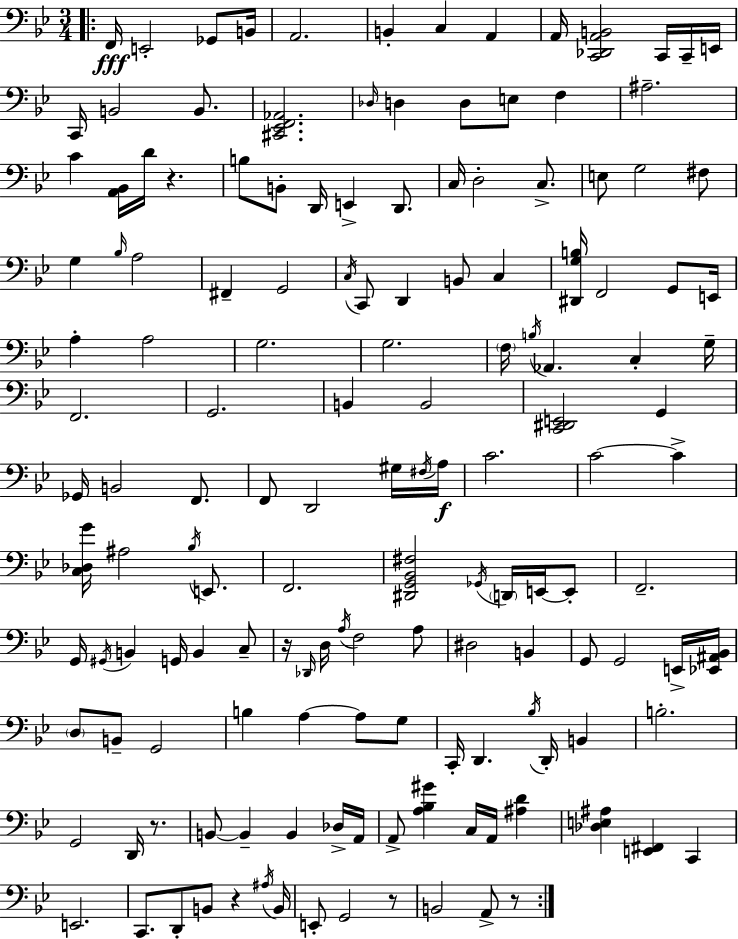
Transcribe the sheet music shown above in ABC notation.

X:1
T:
M:3/4
L:1/8
K:Bb clef=bass
|: !fff!F,,/2 .=E,,4 _G,, =B,,/2 | A,,6 | .=B,,2 C,2 A,,2 | A,,/2 [C,,_D,,A,,=B,,]4 C,,/2 !tenuto!C,,/2 =E,,/2 |
C,,/2 =B,,4 =B,,3/2 | [^C,,E,,F,,_A,,]6 | {_D,/2} =D,2 =D, =E, F,2 | !tenuto!^A,6 |
C2 [A,,B,,]/2 D/2 z3 | =B, .=B,, D,,/2 !accent!=E,,2 D,,3/2 | C,/2 .D,4 !accent!C,3/2 | =E, G,4 ^F, |
G,2 {B,/2} A,4 | !tenuto!^F,,2 G,,4 | {/C,/2} C,, D,,2 =B,, C,2 | [^D,,G,=B,]/2 F,,4 G,, =E,,/2 |
.A,2 A,4 | G,6 | G,6 | F,/2 {/=B,/2} _A,,3 .C,2 !tenuto!G,/2 |
F,,6 | G,,6 | =B,,2 =B,,4 | [C,,^D,,=E,,]4 G,,2 |
_G,,/2 =B,,4 F,,3/2 | F,, D,,4 ^G,/2 {/^F,/2} !f!A,/2 | C6 | C4- !accent!C2 |
[C,_D,G]/2 ^A,4 {/B,/2} =E,,3/2 | F,,6 | [^D,,G,,B,,^F,]4 {/_G,,/2} =D,,/2 =E,,/2- .=E,, | !tenuto!F,,6 |
G,,/2 {/^G,,/2} =B,,2 =G,,/2 =B,,2 !tenuto!C, | z/2 {_D,,/2} =D,/2 {/A,/2} F,4 A, | ^D,4 =B,,2 | G,, G,,4 !accent!=E,,/2 [_E,,^A,,B,,]/2 |
D, !tenuto!=B,, G,,4 | =B,2 A,2- A, G, | .C,,/2 D,,3 {/B,/2} .D,,/2 =B,,2 | .=B,6 |
G,,4 D,,/2 z3/2 | =B,,- !tenuto!=B,,2 =B,,2 !accent!_D,/2 A,,/2 | !accent!A,, [A,B,^G]2 C,/2 A,,/2 [^A,D]2 | [_D,=E,^A,]2 [=E,,^F,,]2 C,,2 |
=E,,6 | C,,3/2 .D,, =B,, z2 {/^A,/2} =B,,/2 | .=E,, G,,4 z | =B,,4 !accent!A,, z :|